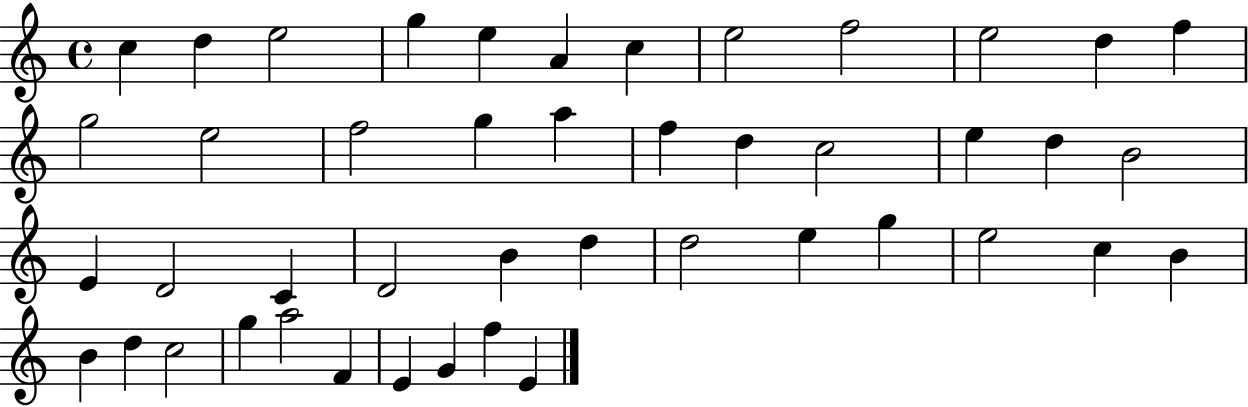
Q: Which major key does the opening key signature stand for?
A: C major